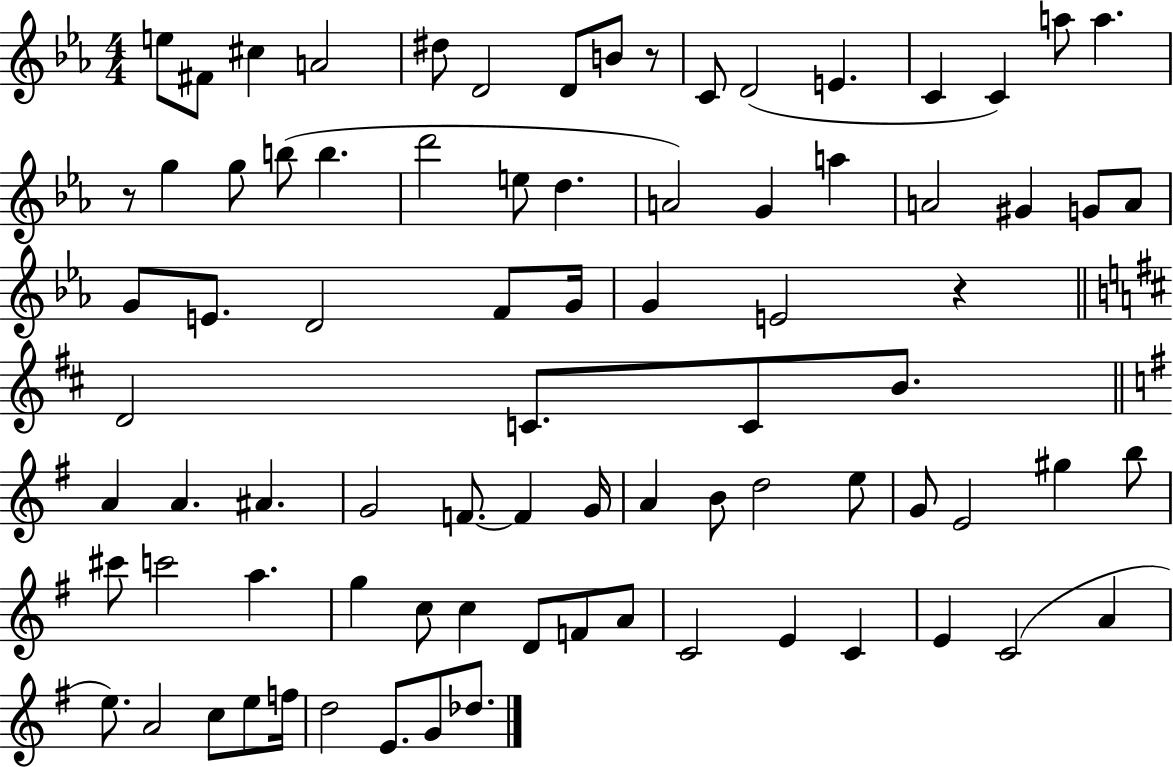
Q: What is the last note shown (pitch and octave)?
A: Db5